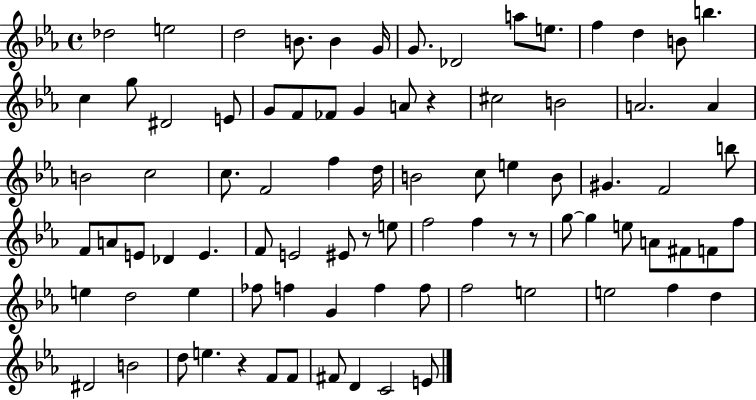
Db5/h E5/h D5/h B4/e. B4/q G4/s G4/e. Db4/h A5/e E5/e. F5/q D5/q B4/e B5/q. C5/q G5/e D#4/h E4/e G4/e F4/e Fb4/e G4/q A4/e R/q C#5/h B4/h A4/h. A4/q B4/h C5/h C5/e. F4/h F5/q D5/s B4/h C5/e E5/q B4/e G#4/q. F4/h B5/e F4/e A4/e E4/e Db4/q E4/q. F4/e E4/h E#4/e R/e E5/e F5/h F5/q R/e R/e G5/e G5/q E5/e A4/e F#4/e F4/e F5/e E5/q D5/h E5/q Fb5/e F5/q G4/q F5/q F5/e F5/h E5/h E5/h F5/q D5/q D#4/h B4/h D5/e E5/q. R/q F4/e F4/e F#4/e D4/q C4/h E4/e